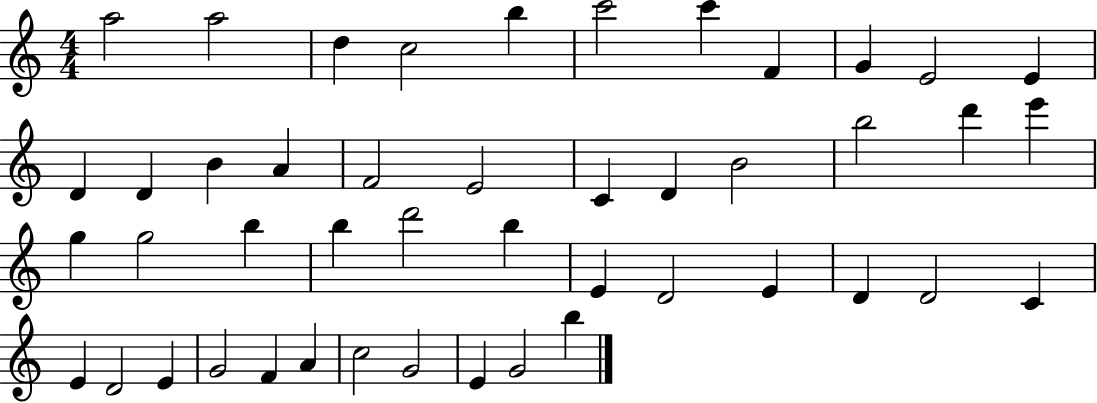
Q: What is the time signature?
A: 4/4